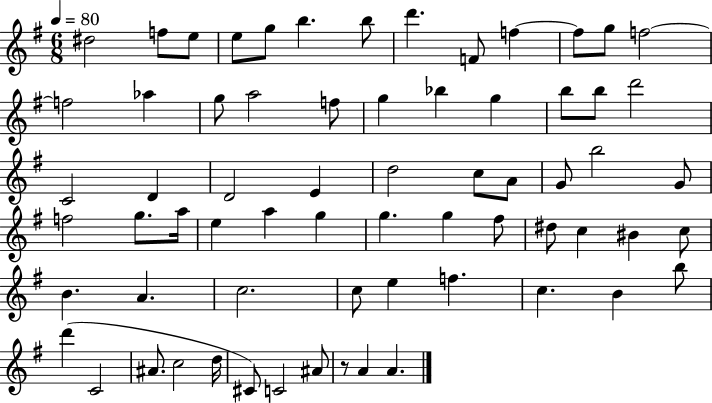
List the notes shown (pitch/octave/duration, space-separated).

D#5/h F5/e E5/e E5/e G5/e B5/q. B5/e D6/q. F4/e F5/q F5/e G5/e F5/h F5/h Ab5/q G5/e A5/h F5/e G5/q Bb5/q G5/q B5/e B5/e D6/h C4/h D4/q D4/h E4/q D5/h C5/e A4/e G4/e B5/h G4/e F5/h G5/e. A5/s E5/q A5/q G5/q G5/q. G5/q F#5/e D#5/e C5/q B#4/q C5/e B4/q. A4/q. C5/h. C5/e E5/q F5/q. C5/q. B4/q B5/e D6/q C4/h A#4/e. C5/h D5/s C#4/e C4/h A#4/e R/e A4/q A4/q.